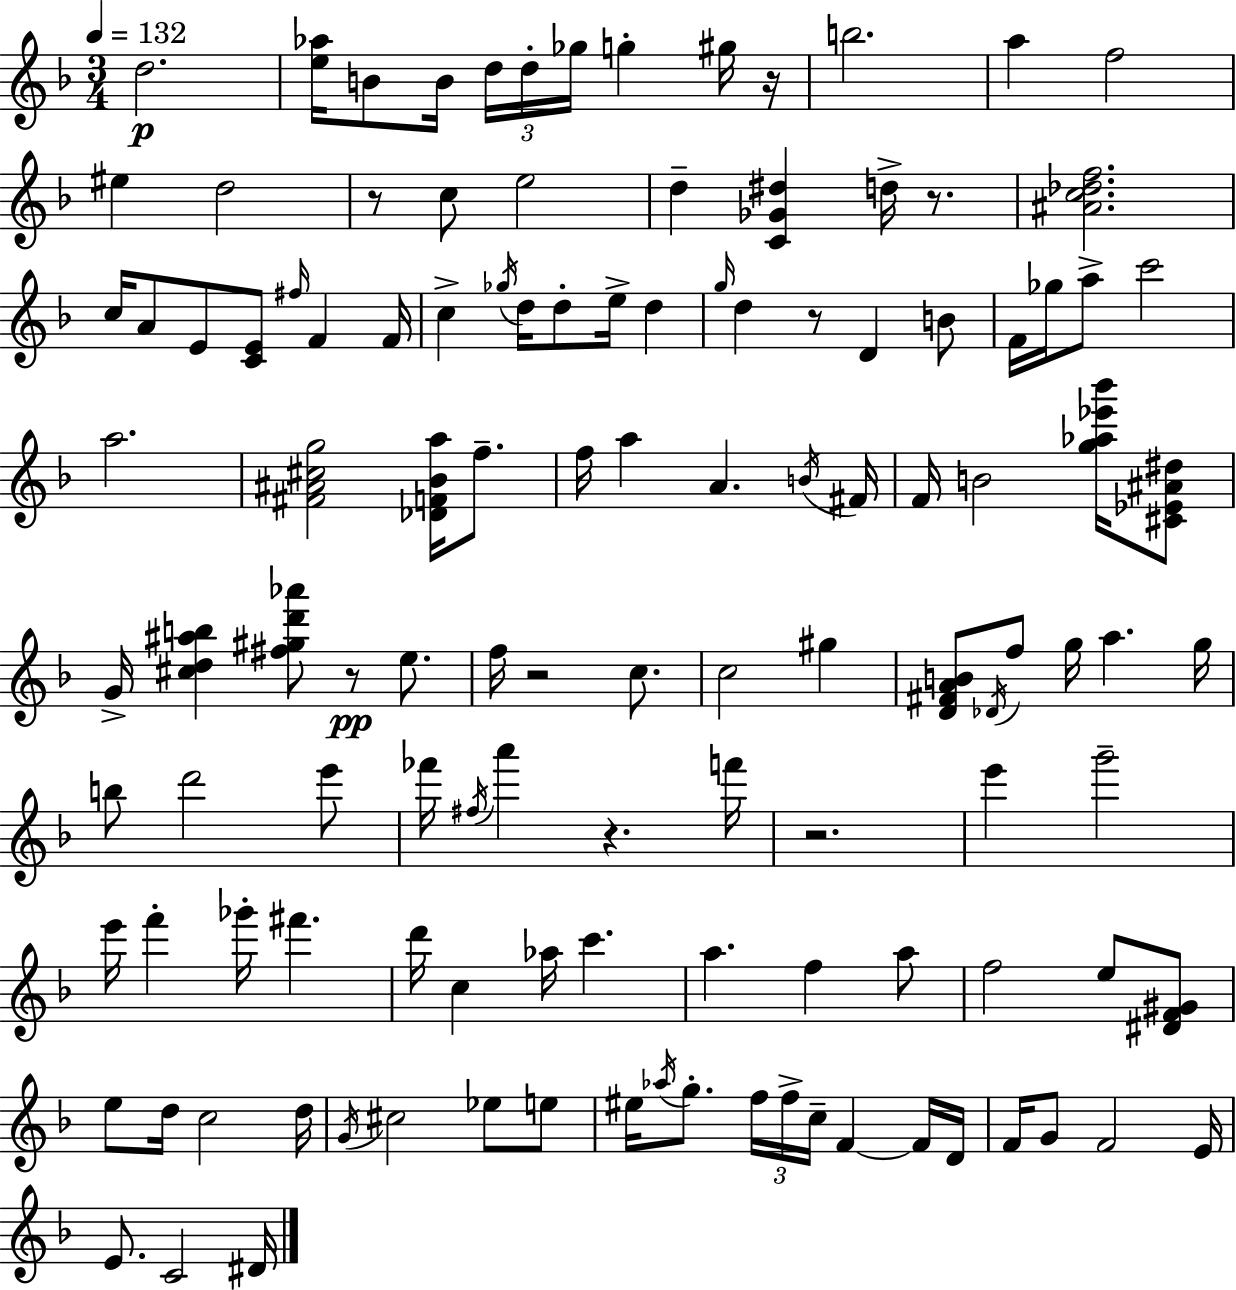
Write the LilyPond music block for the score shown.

{
  \clef treble
  \numericTimeSignature
  \time 3/4
  \key f \major
  \tempo 4 = 132
  d''2.\p | <e'' aes''>16 b'8 b'16 \tuplet 3/2 { d''16 d''16-. ges''16 } g''4-. gis''16 r16 | b''2. | a''4 f''2 | \break eis''4 d''2 | r8 c''8 e''2 | d''4-- <c' ges' dis''>4 d''16-> r8. | <ais' c'' des'' f''>2. | \break c''16 a'8 e'8 <c' e'>8 \grace { fis''16 } f'4 f'16 | c''4-> \acciaccatura { ges''16 } d''16 d''8-. e''16-> d''4 | \grace { g''16 } d''4 r8 d'4 b'8 | f'16 ges''16 a''8-> c'''2 | \break a''2. | <fis' ais' cis'' g''>2 <des' f' bes' a''>16 f''8.-- | f''16 a''4 a'4. \acciaccatura { b'16 } fis'16 | f'16 b'2 <g'' aes'' ees''' bes'''>16 <cis' ees' ais' dis''>8 | \break g'16-> <cis'' d'' ais'' b''>4 <fis'' gis'' d''' aes'''>8 r8\pp e''8. | f''16 r2 c''8. | c''2 gis''4 | <d' fis' a' b'>8 \acciaccatura { des'16 } f''8 g''16 a''4. g''16 | \break b''8 d'''2 e'''8 | fes'''16 \acciaccatura { fis''16 } a'''4 r4. f'''16 | r2. | e'''4 g'''2-- | \break e'''16 f'''4-. ges'''16-. fis'''4. | d'''16 c''4 aes''16 c'''4. | a''4. f''4 a''8 | f''2 e''8 <dis' f' gis'>8 | \break e''8 d''16 c''2 d''16 | \acciaccatura { g'16 } cis''2 ees''8 e''8 | eis''16 \acciaccatura { aes''16 } g''8.-. \tuplet 3/2 { f''16 f''16-> c''16-- } f'4~ f'16 d'16 | f'16 g'8 f'2 e'16 | \break e'8. c'2 dis'16 | \bar "|."
}